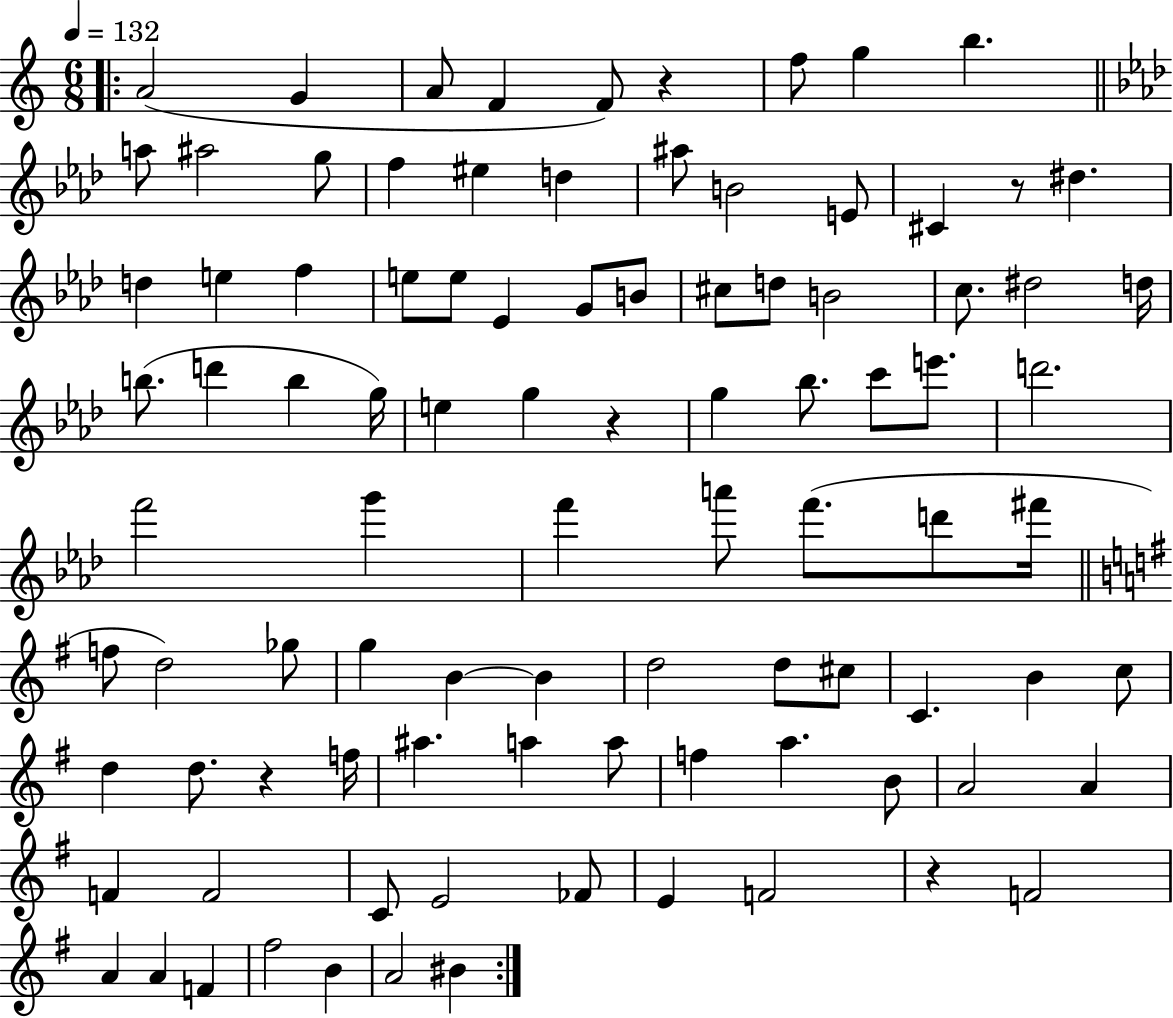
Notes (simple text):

A4/h G4/q A4/e F4/q F4/e R/q F5/e G5/q B5/q. A5/e A#5/h G5/e F5/q E#5/q D5/q A#5/e B4/h E4/e C#4/q R/e D#5/q. D5/q E5/q F5/q E5/e E5/e Eb4/q G4/e B4/e C#5/e D5/e B4/h C5/e. D#5/h D5/s B5/e. D6/q B5/q G5/s E5/q G5/q R/q G5/q Bb5/e. C6/e E6/e. D6/h. F6/h G6/q F6/q A6/e F6/e. D6/e F#6/s F5/e D5/h Gb5/e G5/q B4/q B4/q D5/h D5/e C#5/e C4/q. B4/q C5/e D5/q D5/e. R/q F5/s A#5/q. A5/q A5/e F5/q A5/q. B4/e A4/h A4/q F4/q F4/h C4/e E4/h Fb4/e E4/q F4/h R/q F4/h A4/q A4/q F4/q F#5/h B4/q A4/h B#4/q